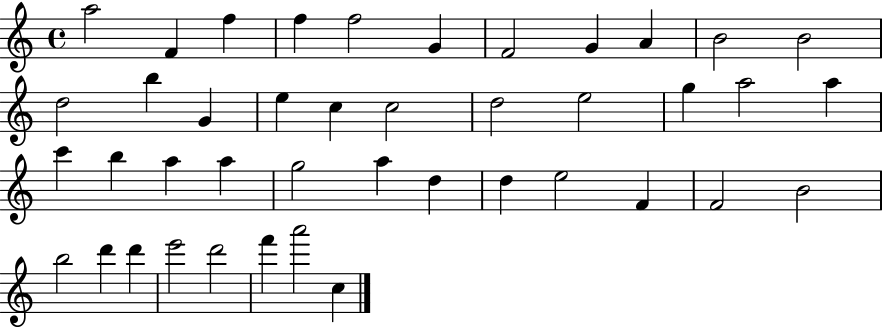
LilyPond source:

{
  \clef treble
  \time 4/4
  \defaultTimeSignature
  \key c \major
  a''2 f'4 f''4 | f''4 f''2 g'4 | f'2 g'4 a'4 | b'2 b'2 | \break d''2 b''4 g'4 | e''4 c''4 c''2 | d''2 e''2 | g''4 a''2 a''4 | \break c'''4 b''4 a''4 a''4 | g''2 a''4 d''4 | d''4 e''2 f'4 | f'2 b'2 | \break b''2 d'''4 d'''4 | e'''2 d'''2 | f'''4 a'''2 c''4 | \bar "|."
}